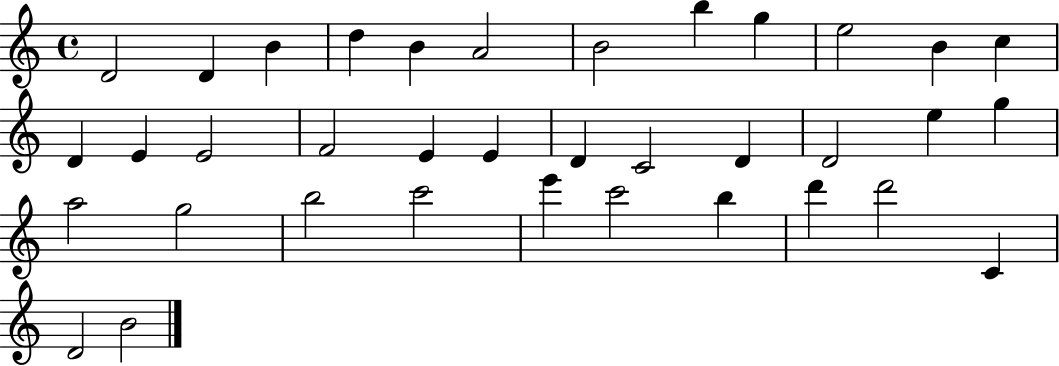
X:1
T:
M:C
L:1/8
K:C
D4 D2 B2 | d2 B2 A4 | B4 b2 g2 | e4 B2 c2 |
D2 E2 E4 | F4 E2 E2 | D2 C4 D2 | D4 e2 g2 |
a4 g4 | b4 c'4 | e'2 c'4 b2 | d'2 d'4 C2 |
D4 B4 |]